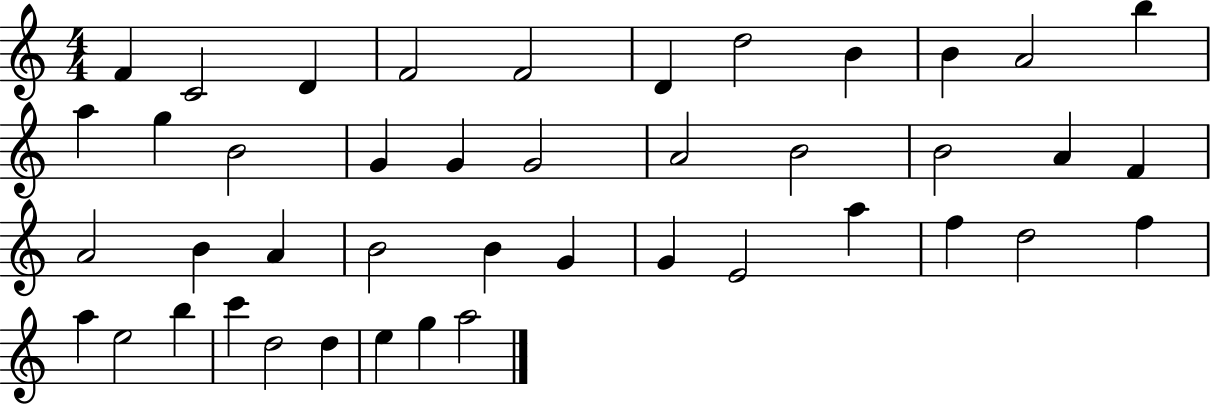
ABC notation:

X:1
T:
M:4/4
L:1/8
K:C
F2 C4 D2 | F4 F4 | D2 d4 B2 | B2 A4 b2 |
a2 g2 B4 | G2 G2 G4 | A4 B4 | B4 A2 F2 |
A4 B2 A2 | B4 B2 G2 | G2 E4 a2 | f2 d4 f2 |
a2 e4 b2 | c'2 d4 d2 | e2 g2 a4 |]